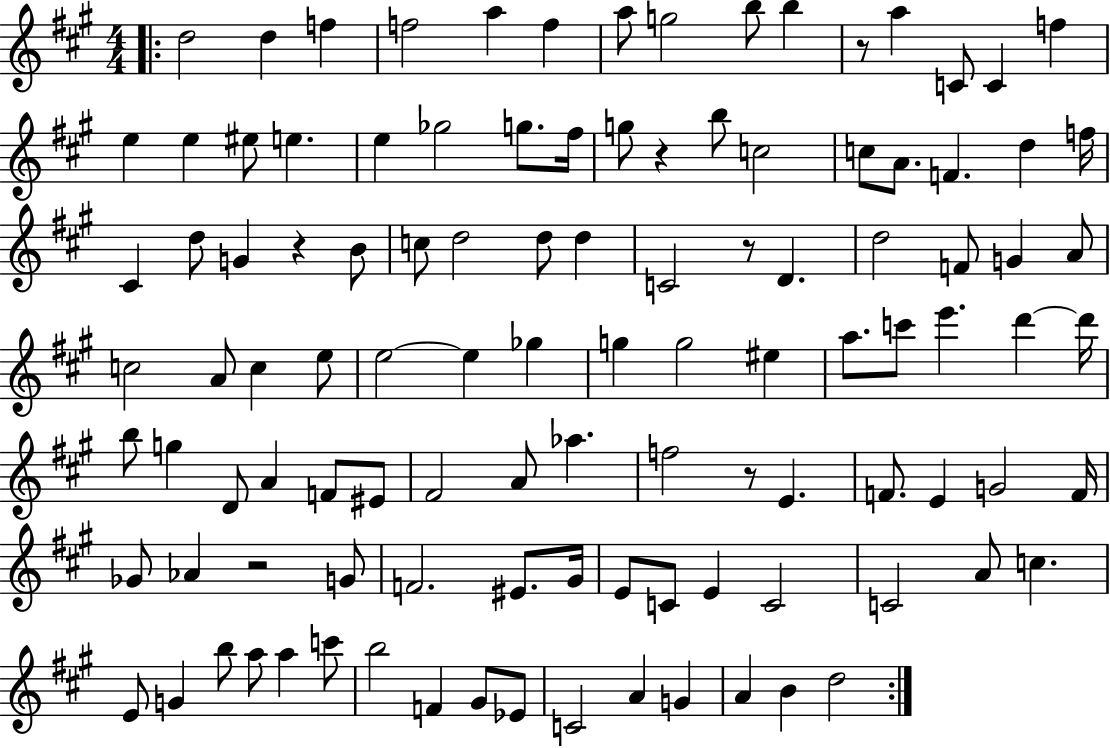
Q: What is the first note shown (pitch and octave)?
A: D5